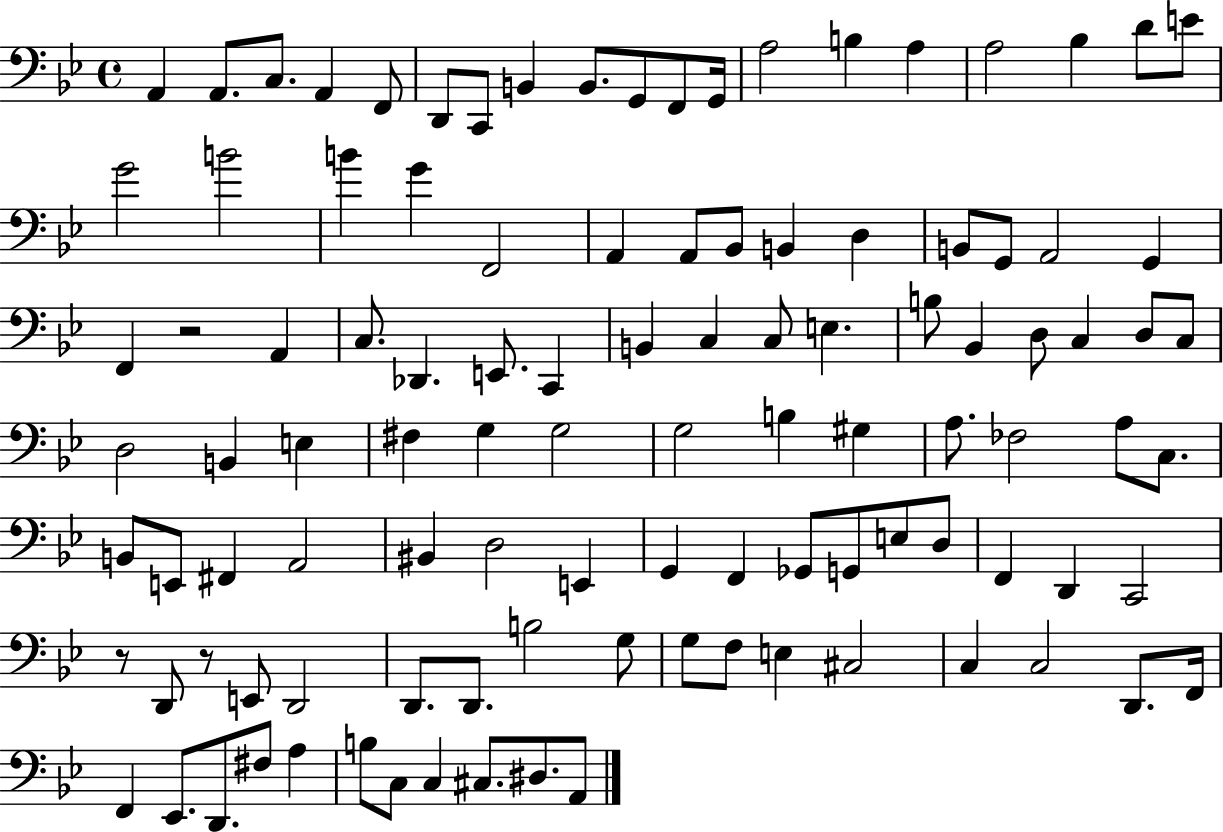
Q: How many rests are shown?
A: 3